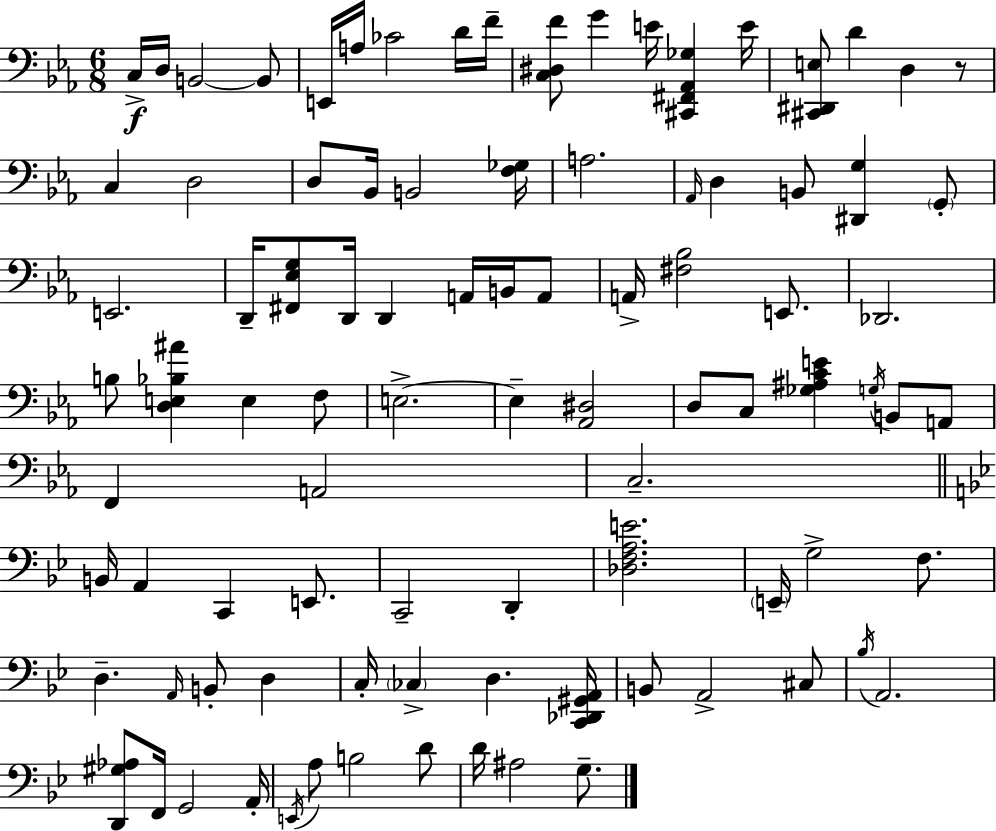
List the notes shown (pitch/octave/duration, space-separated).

C3/s D3/s B2/h B2/e E2/s A3/s Cb4/h D4/s F4/s [C3,D#3,F4]/e G4/q E4/s [C#2,F#2,Ab2,Gb3]/q E4/s [C#2,D#2,E3]/e D4/q D3/q R/e C3/q D3/h D3/e Bb2/s B2/h [F3,Gb3]/s A3/h. {Ab2/s} D3/q B2/e [D#2,G3]/q G2/e E2/h. D2/s [F#2,Eb3,G3]/e D2/s D2/q A2/s B2/s A2/e A2/s [F#3,Bb3]/h E2/e. Db2/h. B3/e [D3,E3,Bb3,A#4]/q E3/q F3/e E3/h. E3/q [Ab2,D#3]/h D3/e C3/e [Gb3,A#3,C4,E4]/q {G3/s} B2/e A2/e F2/q A2/h C3/h. B2/s A2/q C2/q E2/e. C2/h D2/q [Db3,F3,A3,E4]/h. E2/s G3/h F3/e. D3/q. {A2/s} B2/e D3/q C3/s Cb3/q D3/q. [C2,Db2,G#2,A2]/s B2/e A2/h C#3/e {Bb3/s} A2/h. [D2,G#3,Ab3]/e F2/s G2/h A2/s {E2/s} A3/e B3/h D4/e D4/s A#3/h G3/e.